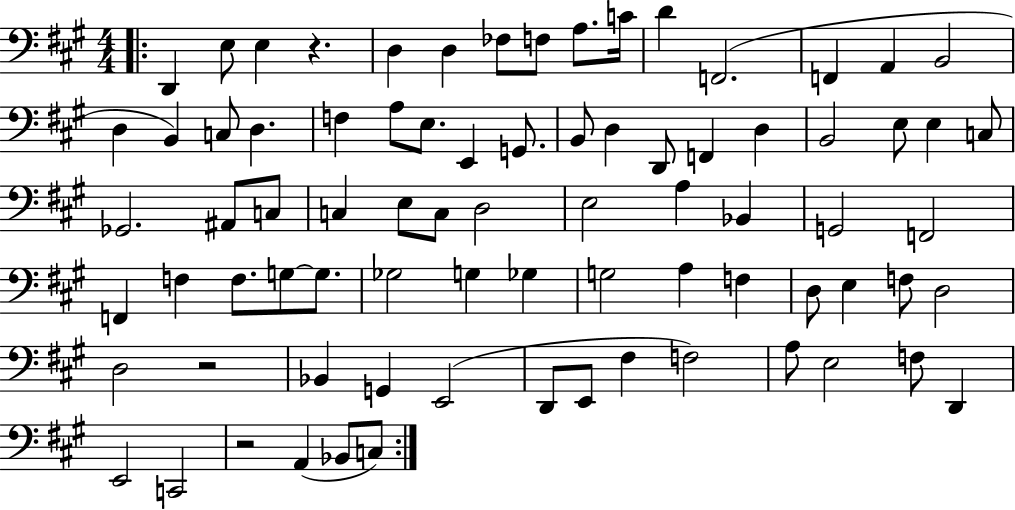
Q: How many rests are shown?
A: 3